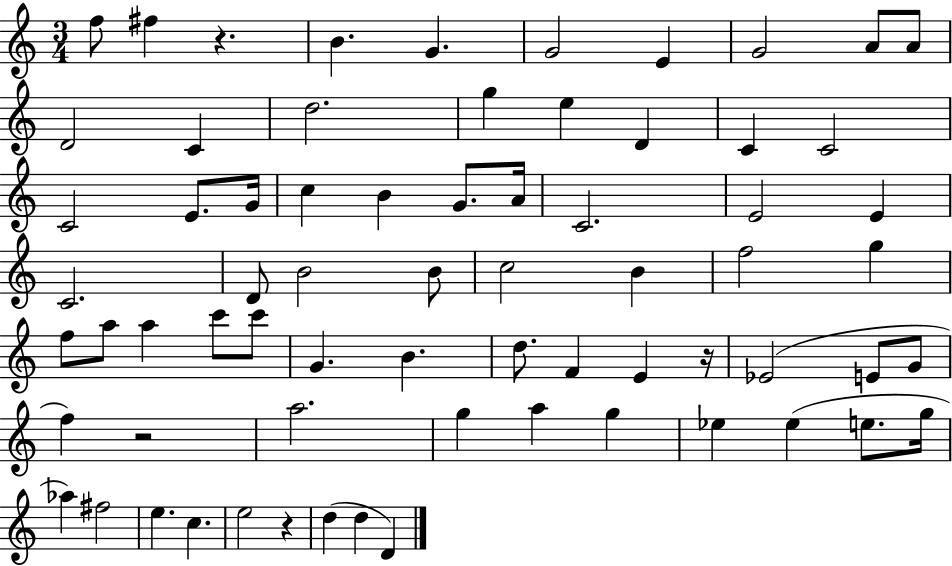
F5/e F#5/q R/q. B4/q. G4/q. G4/h E4/q G4/h A4/e A4/e D4/h C4/q D5/h. G5/q E5/q D4/q C4/q C4/h C4/h E4/e. G4/s C5/q B4/q G4/e. A4/s C4/h. E4/h E4/q C4/h. D4/e B4/h B4/e C5/h B4/q F5/h G5/q F5/e A5/e A5/q C6/e C6/e G4/q. B4/q. D5/e. F4/q E4/q R/s Eb4/h E4/e G4/e F5/q R/h A5/h. G5/q A5/q G5/q Eb5/q Eb5/q E5/e. G5/s Ab5/q F#5/h E5/q. C5/q. E5/h R/q D5/q D5/q D4/q